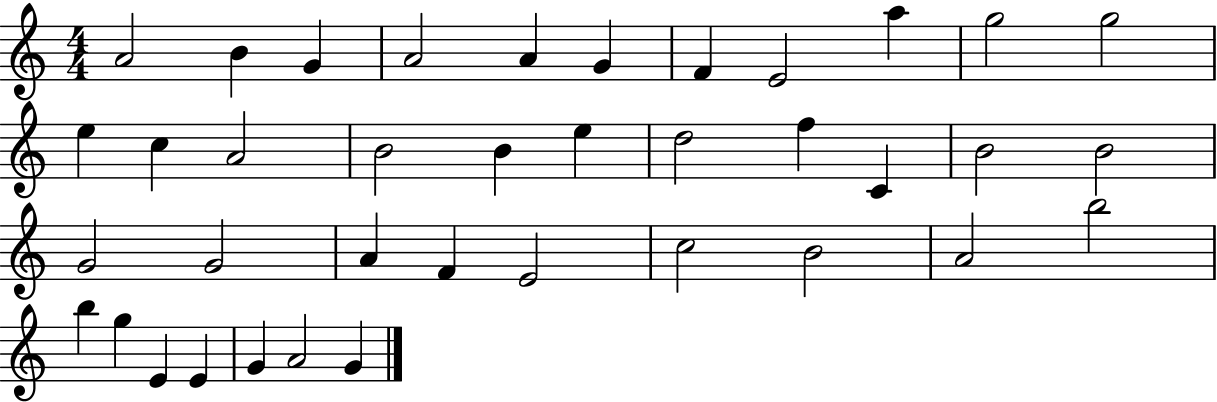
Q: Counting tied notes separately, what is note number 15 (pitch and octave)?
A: B4